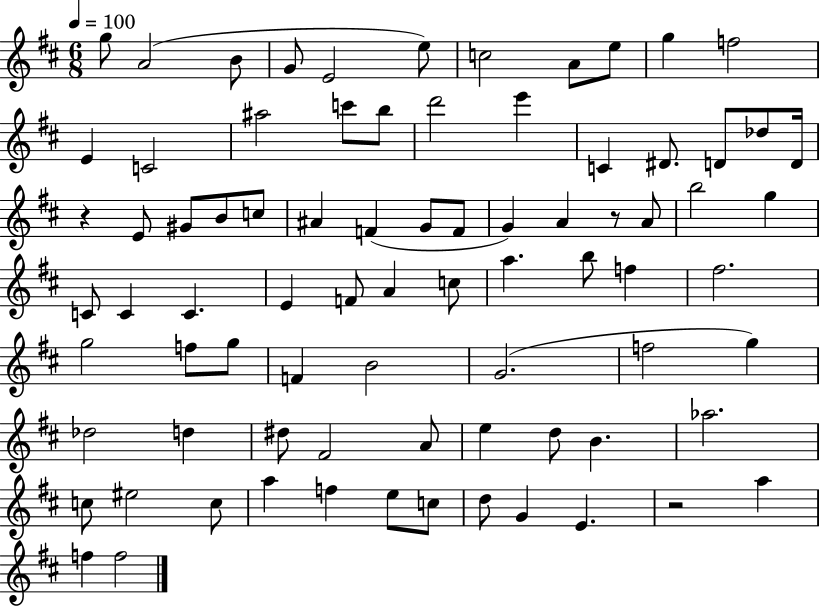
X:1
T:
M:6/8
L:1/8
Q:1/4=100
K:D
g (A4 B | G E4 e) | =c4 A e | g2 =f4 |
E2 =C4 | ^a4 =c' b | d'4 e'2 | =C2 ^D3/2 =D _d =D/2 |
z2 E ^G B =c | ^A2 (=F2 G =F | G2) A2 z A | b4 g2 |
=C =C2 =C3 | E2 =F A2 =c | a3 b =f2 | f6 |
g4 =f g | =F2 B4 | (G6 | =f4 g2) |
_d4 =d2 | ^d F4 A | e2 d B3 | _a6 |
=c ^e4 =c | a2 =f2 e =c | d G2 E3 | z4 a2 |
=f2 =f4 |]